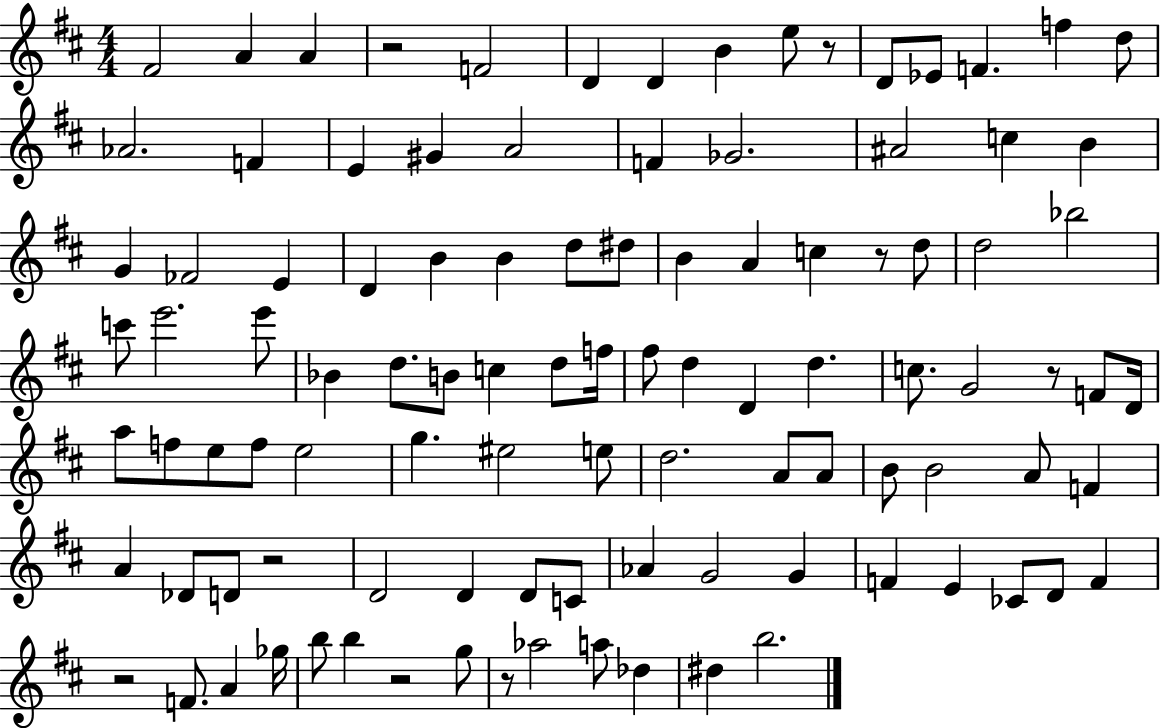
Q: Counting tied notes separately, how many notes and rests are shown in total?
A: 103